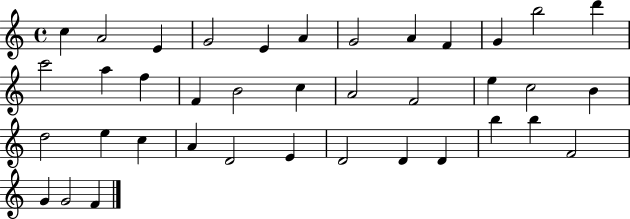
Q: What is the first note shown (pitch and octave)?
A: C5